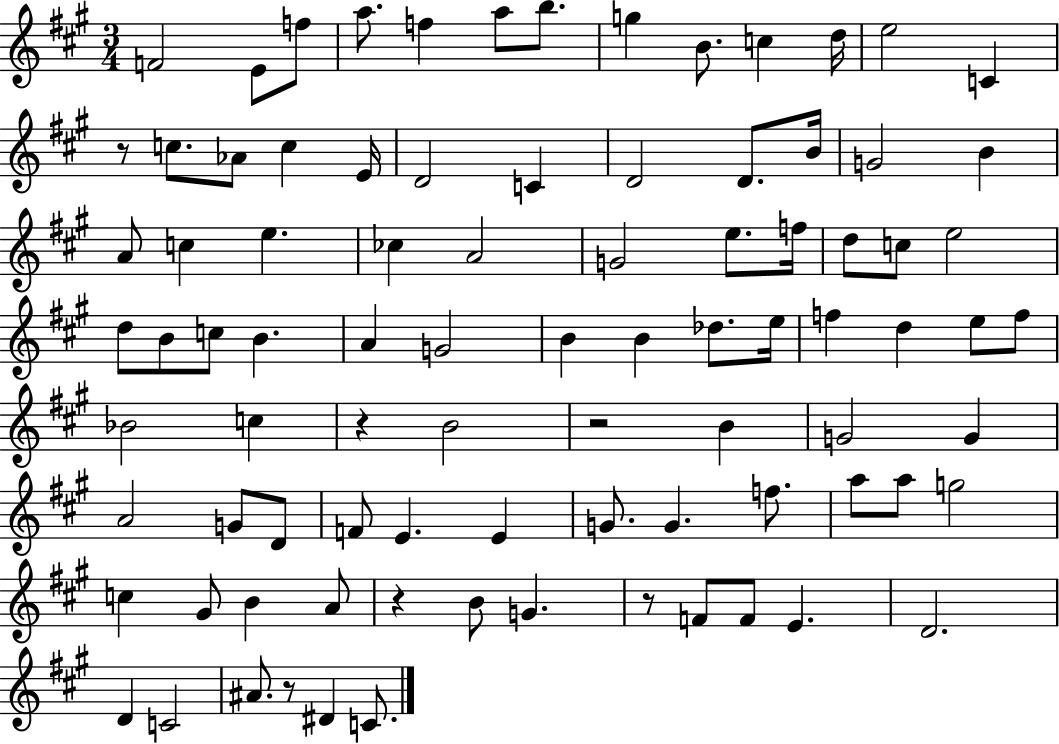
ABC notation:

X:1
T:
M:3/4
L:1/8
K:A
=F4 E =f | a3/2 =f2 a b3/2 | =g2 B3/2 =c2 d/2 | e4 =C2 |
z =c3/2 _A =c2 E/2 | D4 =C2 | D4 D3/2 B/2 | =G4 B2 |
A =c2 e3 | _c2 A4 | =G4 e3/2 =f/2 | d =c e4 |
d B =c B3 | A2 =G4 | B2 B2 _d3/2 e/2 | =f2 d2 e =f |
_B4 =c2 | z2 B4 | z4 B2 | =G4 =G2 |
A4 =G D | =F E3 E2 | =G3/2 =G3 =f3/2 | a a =g4 |
=c2 G B2 A | z2 B =G3 | z =F =F E3 | D6 |
D2 =C4 | ^A3/2 z ^D2 =C3/2 |]